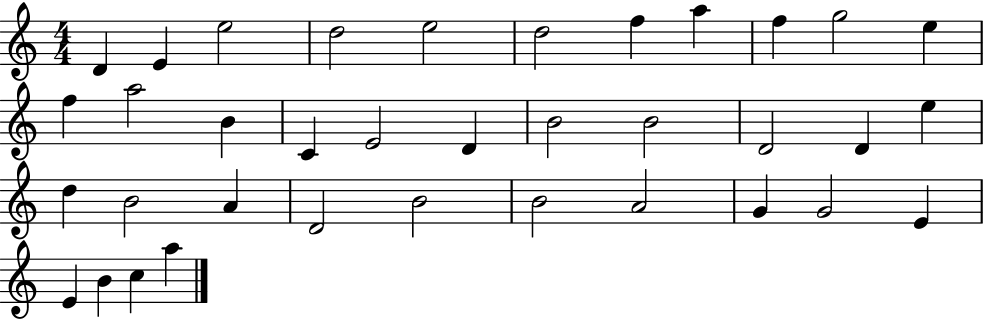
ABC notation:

X:1
T:
M:4/4
L:1/8
K:C
D2 E2 e4 | d4 e4 | d4 f2 a2 | f2 g4 e2 |
f2 a4 B2 | C2 E4 D2 | B4 B4 | D4 D2 e2 |
d2 B4 A2 | D4 B4 | B4 A4 | G2 G4 E2 |
E2 B2 c2 a2 |]